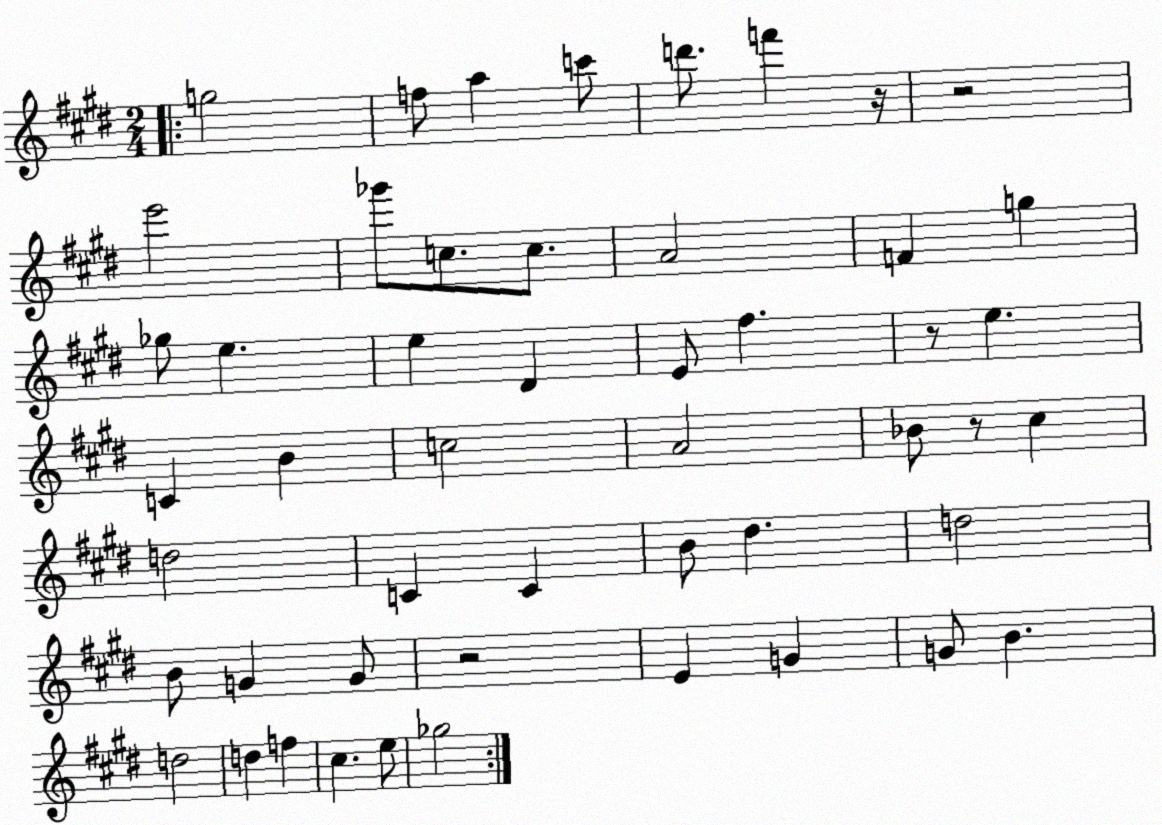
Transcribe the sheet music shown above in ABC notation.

X:1
T:
M:2/4
L:1/8
K:E
|: =g4 | =f a2 =c' | =d'3/2 =f'2 z/2 | z4 |
e'4 | _g' =c3/2 =c3/2 | A4 | =F2 =g2 |
_g e3 | e2 D2 | E f3 | z e3 |
=C2 B2 | =c4 | A4 | _B z c2 |
=d4 | =C2 =C2 | B d3 | =d4 |
B =G2 =G | z4 | E2 =G2 | =G B3 |
=d4 | =d2 =f2 | c3 e | _g4 :|